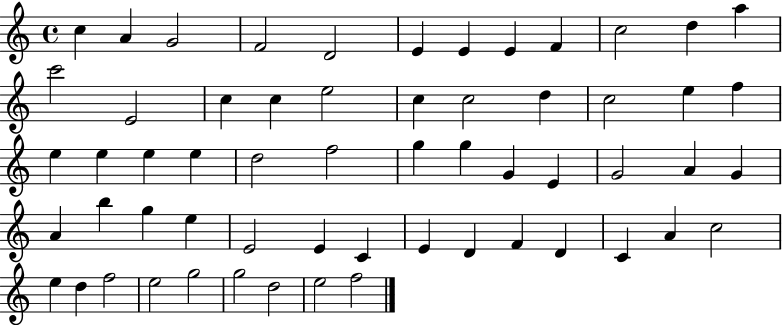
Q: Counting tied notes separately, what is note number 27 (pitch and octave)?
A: E5